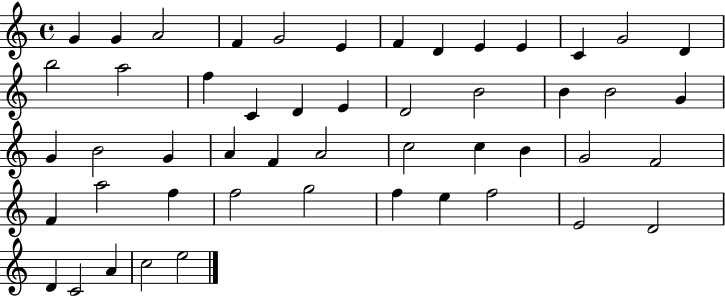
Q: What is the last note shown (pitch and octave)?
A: E5